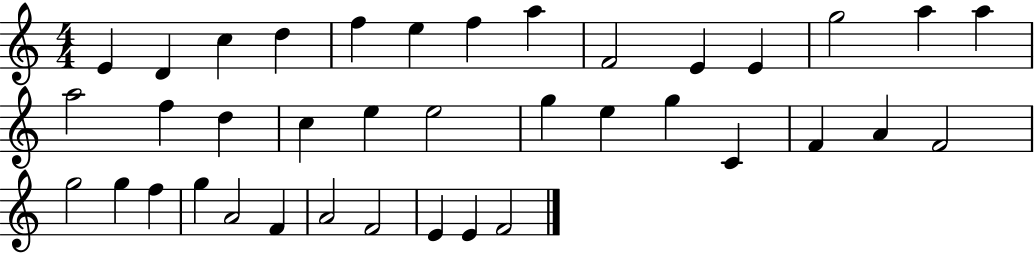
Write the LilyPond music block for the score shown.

{
  \clef treble
  \numericTimeSignature
  \time 4/4
  \key c \major
  e'4 d'4 c''4 d''4 | f''4 e''4 f''4 a''4 | f'2 e'4 e'4 | g''2 a''4 a''4 | \break a''2 f''4 d''4 | c''4 e''4 e''2 | g''4 e''4 g''4 c'4 | f'4 a'4 f'2 | \break g''2 g''4 f''4 | g''4 a'2 f'4 | a'2 f'2 | e'4 e'4 f'2 | \break \bar "|."
}